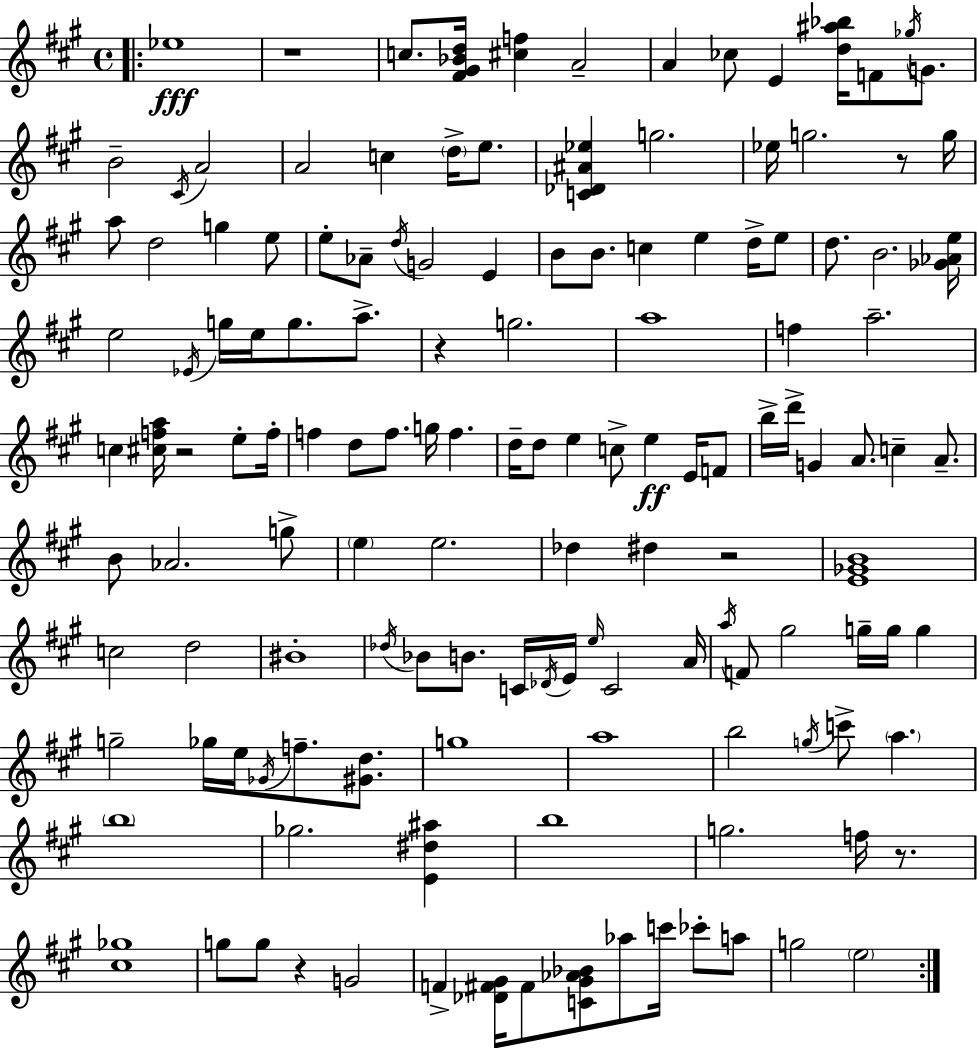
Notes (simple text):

Eb5/w R/w C5/e. [F#4,G#4,Bb4,D5]/s [C#5,F5]/q A4/h A4/q Cb5/e E4/q [D5,A#5,Bb5]/s F4/e {Gb5/s} G4/e. B4/h {C#4/s} A4/h A4/h C5/q D5/s E5/e. [C4,Db4,A#4,Eb5]/q G5/h. Eb5/s G5/h. R/e G5/s A5/e D5/h G5/q E5/e E5/e Ab4/e {D5/s} G4/h E4/q B4/e B4/e. C5/q E5/q D5/s E5/e D5/e. B4/h. [Gb4,Ab4,E5]/s E5/h {Eb4/s} G5/s E5/s G5/e. A5/e. R/q G5/h. A5/w F5/q A5/h. C5/q [C#5,F5,A5]/s R/h E5/e F5/s F5/q D5/e F5/e. G5/s F5/q. D5/s D5/e E5/q C5/e E5/q E4/s F4/e B5/s D6/s G4/q A4/e. C5/q A4/e. B4/e Ab4/h. G5/e E5/q E5/h. Db5/q D#5/q R/h [E4,Gb4,B4]/w C5/h D5/h B#4/w {Db5/s} Bb4/e B4/e. C4/s {Db4/s} E4/s {E5/s} C4/h A4/s {A5/s} F4/e G#5/h G5/s G5/s G5/q G5/h Gb5/s E5/s {Gb4/s} F5/e. [G#4,D5]/e. G5/w A5/w B5/h {G5/s} C6/e A5/q. B5/w Gb5/h. [E4,D#5,A#5]/q B5/w G5/h. F5/s R/e. [C#5,Gb5]/w G5/e G5/e R/q G4/h F4/q [Db4,F#4,G#4]/s F#4/e [C4,G#4,Ab4,Bb4]/e Ab5/e C6/s Cb6/e A5/e G5/h E5/h